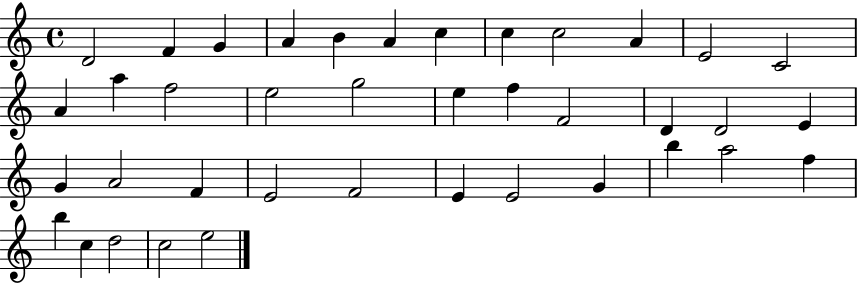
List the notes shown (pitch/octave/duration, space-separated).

D4/h F4/q G4/q A4/q B4/q A4/q C5/q C5/q C5/h A4/q E4/h C4/h A4/q A5/q F5/h E5/h G5/h E5/q F5/q F4/h D4/q D4/h E4/q G4/q A4/h F4/q E4/h F4/h E4/q E4/h G4/q B5/q A5/h F5/q B5/q C5/q D5/h C5/h E5/h